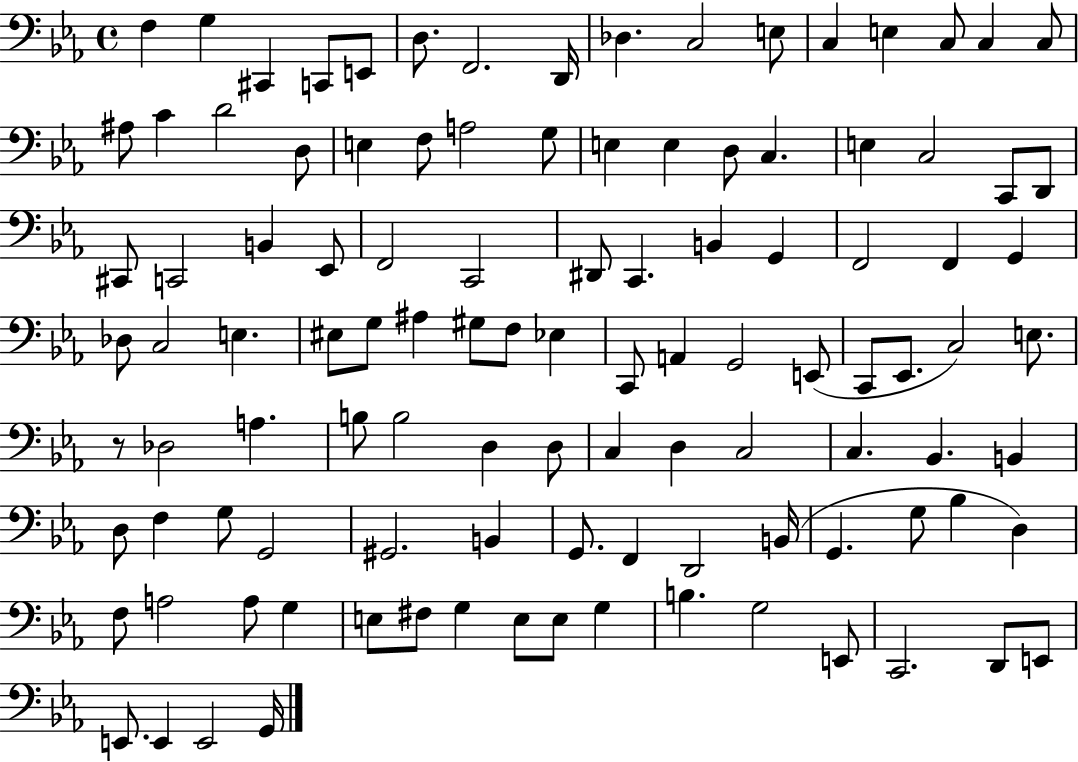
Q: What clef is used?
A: bass